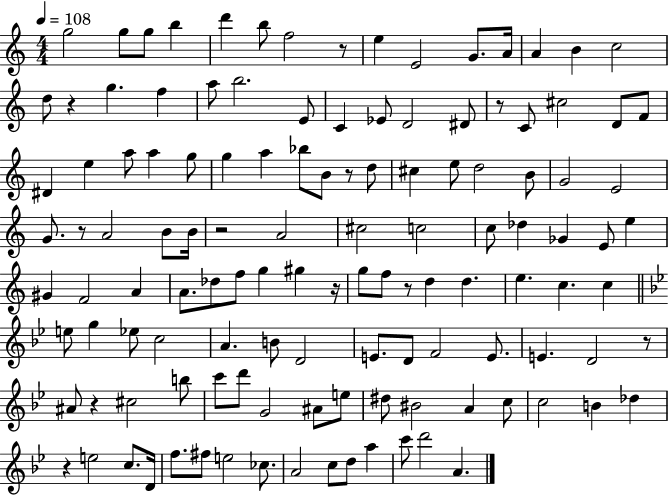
G5/h G5/e G5/e B5/q D6/q B5/e F5/h R/e E5/q E4/h G4/e. A4/s A4/q B4/q C5/h D5/e R/q G5/q. F5/q A5/e B5/h. E4/e C4/q Eb4/e D4/h D#4/e R/e C4/e C#5/h D4/e F4/e D#4/q E5/q A5/e A5/q G5/e G5/q A5/q Bb5/e B4/e R/e D5/e C#5/q E5/e D5/h B4/e G4/h E4/h G4/e. R/e A4/h B4/e B4/s R/h A4/h C#5/h C5/h C5/e Db5/q Gb4/q E4/e E5/q G#4/q F4/h A4/q A4/e. Db5/e F5/e G5/q G#5/q R/s G5/e F5/e R/e D5/q D5/q. E5/q. C5/q. C5/q E5/e G5/q Eb5/e C5/h A4/q. B4/e D4/h E4/e. D4/e F4/h E4/e. E4/q. D4/h R/e A#4/e R/q C#5/h B5/e C6/e D6/e G4/h A#4/e E5/e D#5/e B#4/h A4/q C5/e C5/h B4/q Db5/q R/q E5/h C5/e. D4/s F5/e. F#5/e E5/h Cb5/e. A4/h C5/e D5/e A5/q C6/e D6/h A4/q.